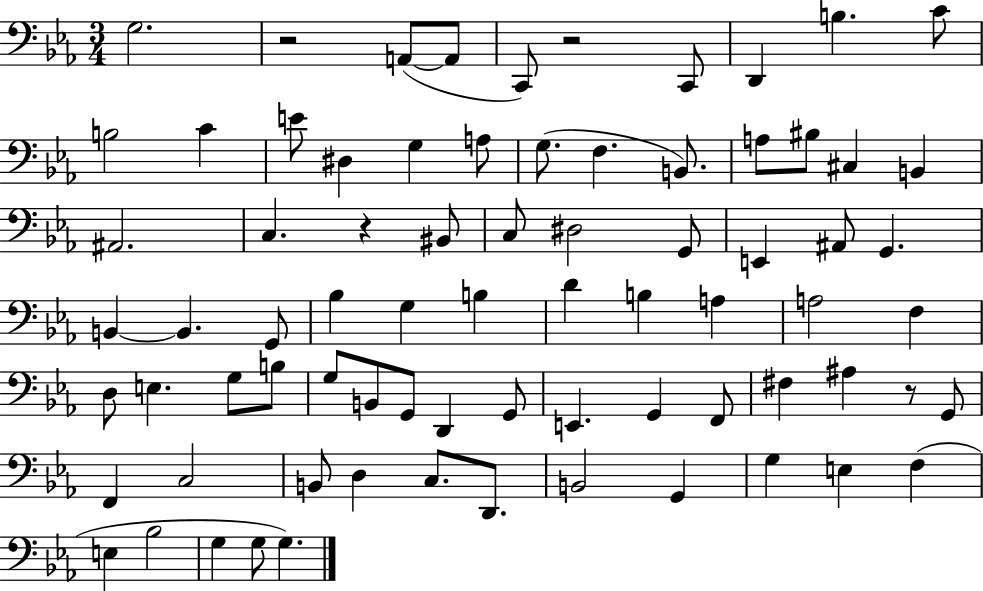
X:1
T:
M:3/4
L:1/8
K:Eb clef=bass
G,6 | z4 (=A,,- =A,, | C,,) z4 C,, | D,,2 =B,3 C |
=B,4 C2 | =E ^D,2 G,2 =A, | (G,3/2 F,3 =B,,3/2) | =A, ^B, ^C,2 =B,,2 |
^A,,6 | C,3 z2 ^B,, | C, ^D,4 G,, | =E,,2 ^A,, G,,3 |
=B,,2- =B,,3 G,, | B,2 G,2 =B,2 | D2 =B,2 =A,2 | =A,4 F,2 |
D, =E,3 G, =B, | G, =B,, G,, D,,2 G,, | =E,,3 G,,2 F,, | ^F,2 ^A,2 z G,, |
F,,2 C,4 | =B,, D,2 C,3/2 D,,3/2 | =B,,4 G,,2 | G,2 =E,2 (F,2 |
=E,2 B,4 | G,2 G, G,3) |]